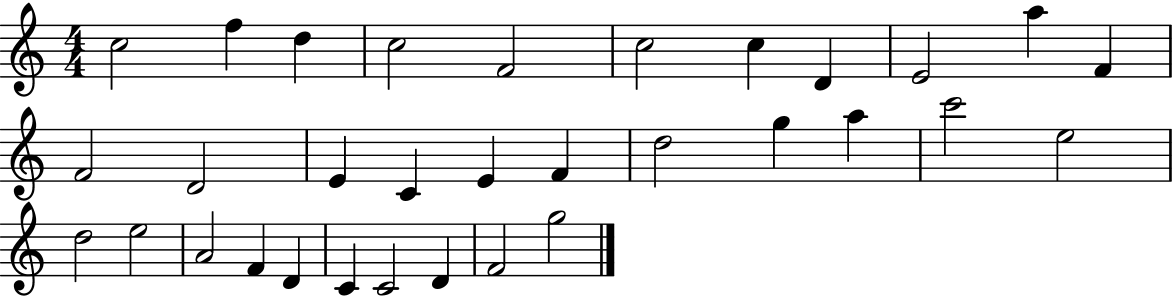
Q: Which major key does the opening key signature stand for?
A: C major